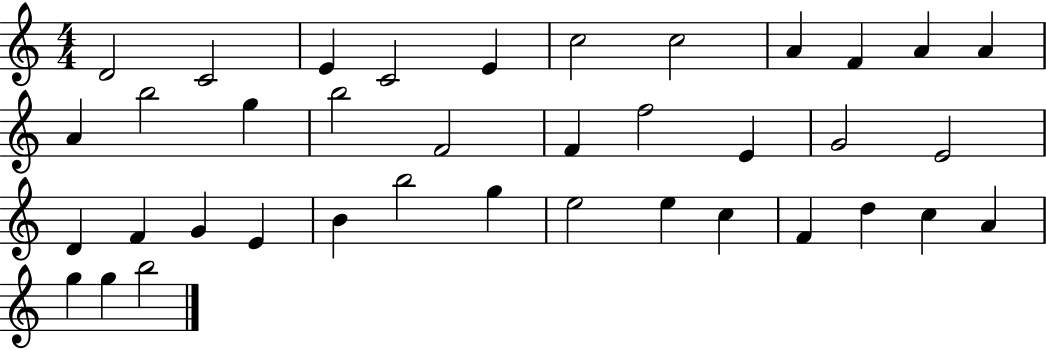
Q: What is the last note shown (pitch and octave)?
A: B5